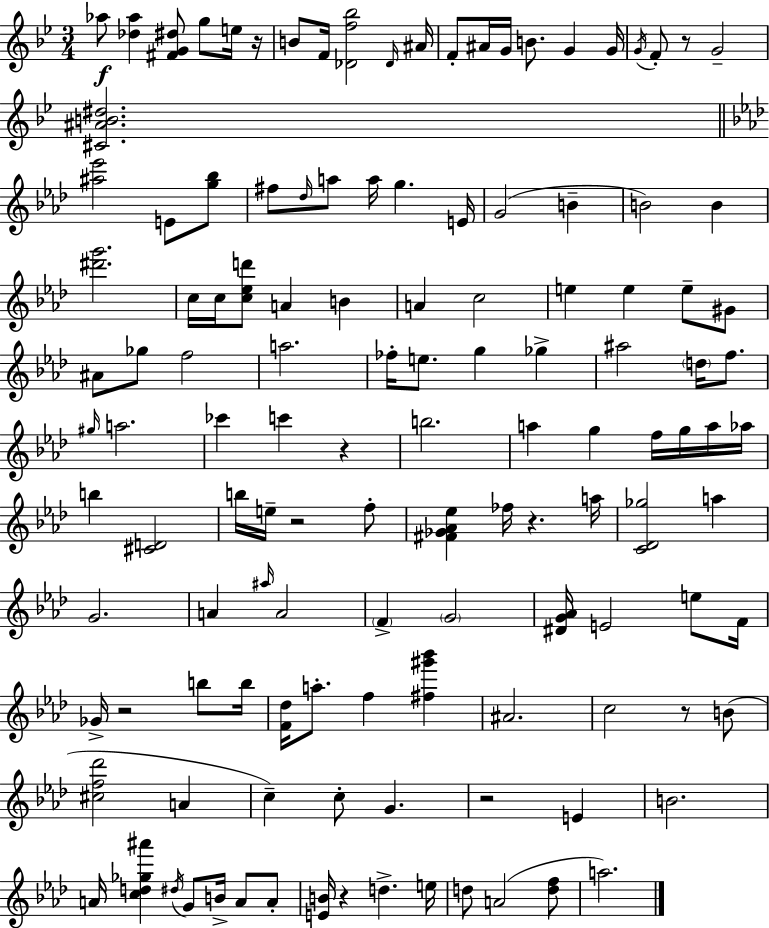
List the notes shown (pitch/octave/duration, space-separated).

Ab5/e [Db5,Ab5]/q [F#4,G4,D#5]/e G5/e E5/s R/s B4/e F4/s [Db4,F5,Bb5]/h {Db4/s} A#4/s F4/e A#4/s G4/s B4/e. G4/q G4/s {G4/s} F4/e R/e G4/h [C#4,A#4,B4,D#5]/h. [A#5,Eb6]/h E4/e [G5,Bb5]/e F#5/e {Db5/s} A5/e A5/s G5/q. E4/s G4/h B4/q B4/h B4/q [D#6,G6]/h. C5/s C5/s [C5,Eb5,D6]/e A4/q B4/q A4/q C5/h E5/q E5/q E5/e G#4/e A#4/e Gb5/e F5/h A5/h. Fb5/s E5/e. G5/q Gb5/q A#5/h D5/s F5/e. {G#5/s} A5/h. Cb6/q C6/q R/q B5/h. A5/q G5/q F5/s G5/s A5/s Ab5/s B5/q [C#4,D4]/h B5/s E5/s R/h F5/e [F#4,Gb4,Ab4,Eb5]/q Fb5/s R/q. A5/s [C4,Db4,Gb5]/h A5/q G4/h. A4/q {A#5/s} A4/h F4/q G4/h [D#4,G4,Ab4]/s E4/h E5/e F4/s Gb4/s R/h B5/e B5/s [F4,Db5]/s A5/e. F5/q [F#5,G#6,Bb6]/q A#4/h. C5/h R/e B4/e [C#5,F5,Db6]/h A4/q C5/q C5/e G4/q. R/h E4/q B4/h. A4/s [C5,D5,Gb5,A#6]/q {D#5/s} G4/e B4/s A4/e A4/e [E4,B4]/s R/q D5/q. E5/s D5/e A4/h [D5,F5]/e A5/h.